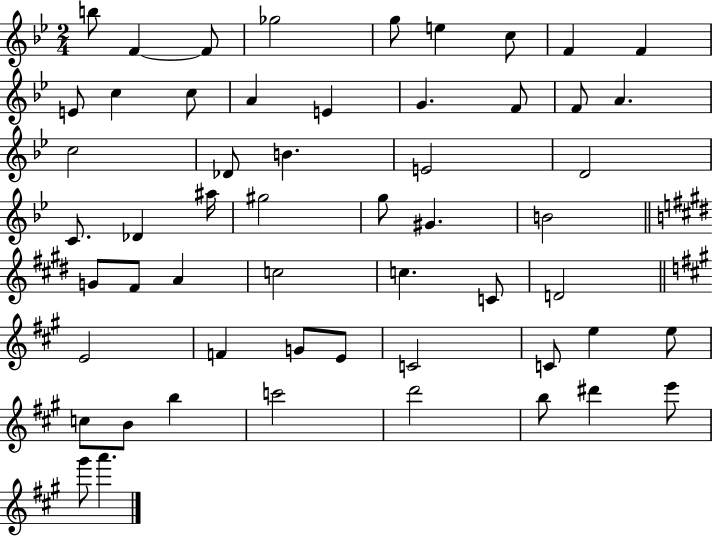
{
  \clef treble
  \numericTimeSignature
  \time 2/4
  \key bes \major
  b''8 f'4~ f'8 | ges''2 | g''8 e''4 c''8 | f'4 f'4 | \break e'8 c''4 c''8 | a'4 e'4 | g'4. f'8 | f'8 a'4. | \break c''2 | des'8 b'4. | e'2 | d'2 | \break c'8. des'4 ais''16 | gis''2 | g''8 gis'4. | b'2 | \break \bar "||" \break \key e \major g'8 fis'8 a'4 | c''2 | c''4. c'8 | d'2 | \break \bar "||" \break \key a \major e'2 | f'4 g'8 e'8 | c'2 | c'8 e''4 e''8 | \break c''8 b'8 b''4 | c'''2 | d'''2 | b''8 dis'''4 e'''8 | \break gis'''8 a'''4. | \bar "|."
}